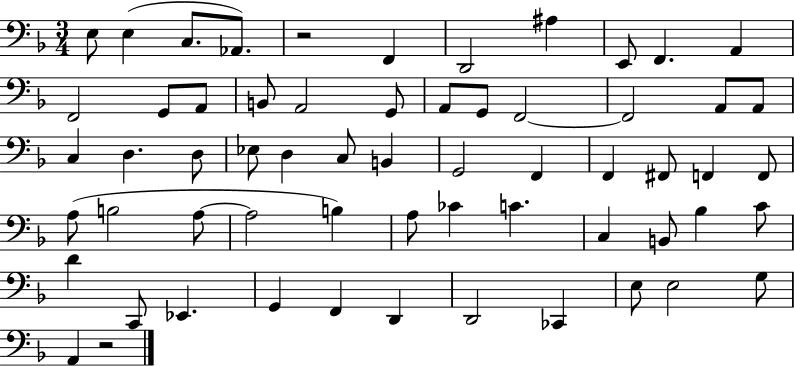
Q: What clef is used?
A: bass